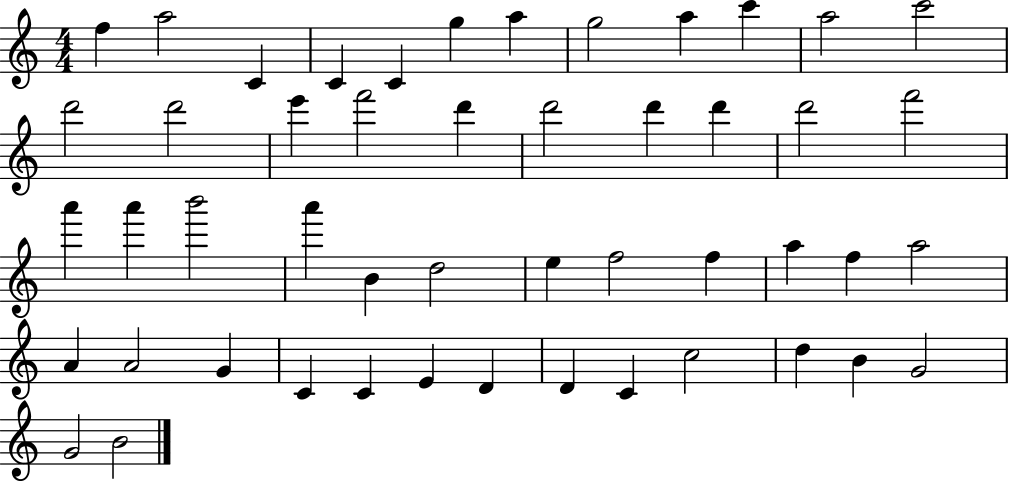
F5/q A5/h C4/q C4/q C4/q G5/q A5/q G5/h A5/q C6/q A5/h C6/h D6/h D6/h E6/q F6/h D6/q D6/h D6/q D6/q D6/h F6/h A6/q A6/q B6/h A6/q B4/q D5/h E5/q F5/h F5/q A5/q F5/q A5/h A4/q A4/h G4/q C4/q C4/q E4/q D4/q D4/q C4/q C5/h D5/q B4/q G4/h G4/h B4/h